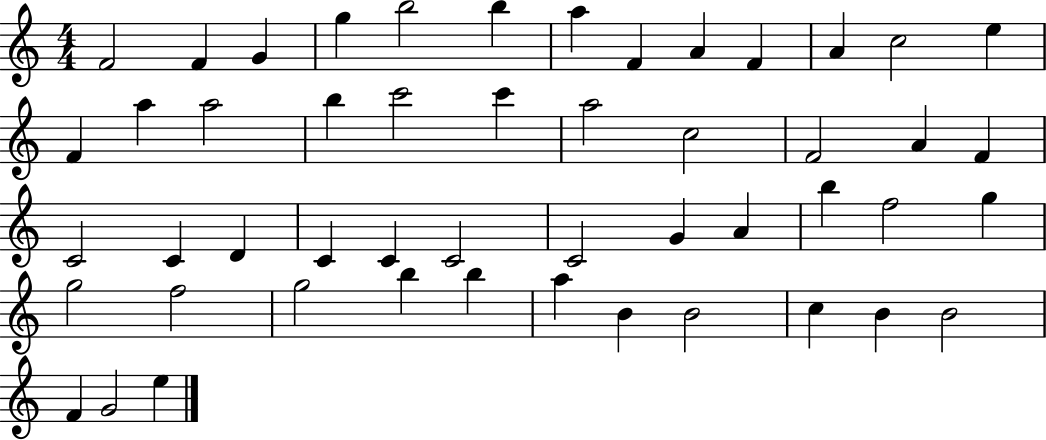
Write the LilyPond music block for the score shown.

{
  \clef treble
  \numericTimeSignature
  \time 4/4
  \key c \major
  f'2 f'4 g'4 | g''4 b''2 b''4 | a''4 f'4 a'4 f'4 | a'4 c''2 e''4 | \break f'4 a''4 a''2 | b''4 c'''2 c'''4 | a''2 c''2 | f'2 a'4 f'4 | \break c'2 c'4 d'4 | c'4 c'4 c'2 | c'2 g'4 a'4 | b''4 f''2 g''4 | \break g''2 f''2 | g''2 b''4 b''4 | a''4 b'4 b'2 | c''4 b'4 b'2 | \break f'4 g'2 e''4 | \bar "|."
}